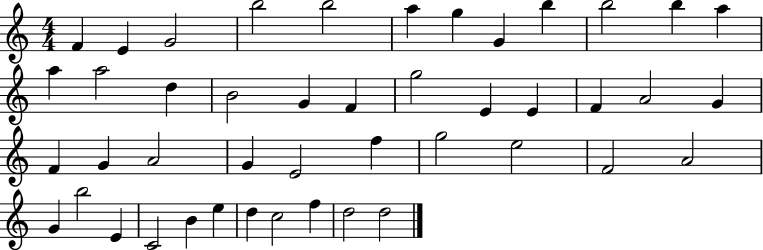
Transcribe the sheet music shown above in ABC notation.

X:1
T:
M:4/4
L:1/8
K:C
F2 E2 G4 | b4 b4 | a2 g2 G2 b2 | b4 b2 a2 |
a2 a4 d2 | B4 G2 F2 | g4 E2 E2 | F2 A4 G2 |
F2 G2 A4 | G2 E4 f2 | g4 e4 | F4 A4 |
G2 b4 E2 | C4 B2 e2 | d2 c4 f2 | d4 d4 |]